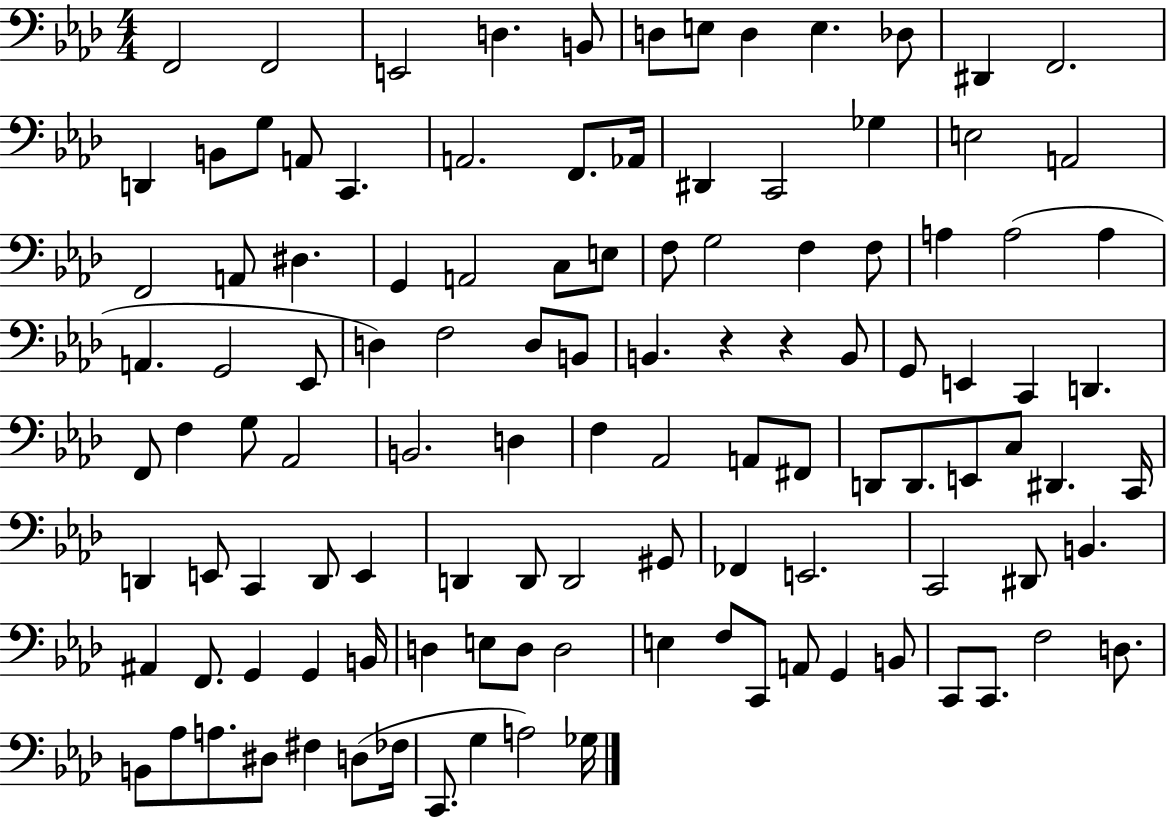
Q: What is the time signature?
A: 4/4